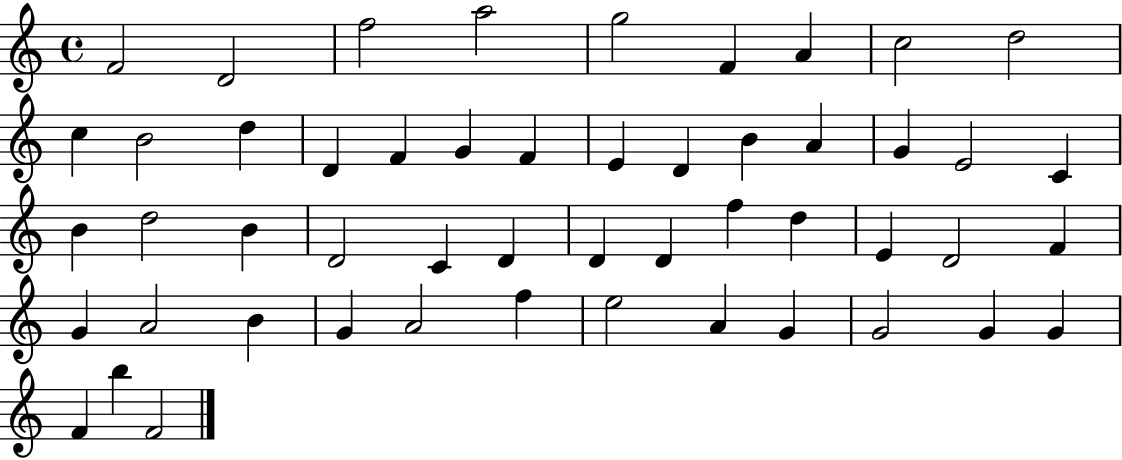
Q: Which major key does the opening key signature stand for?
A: C major